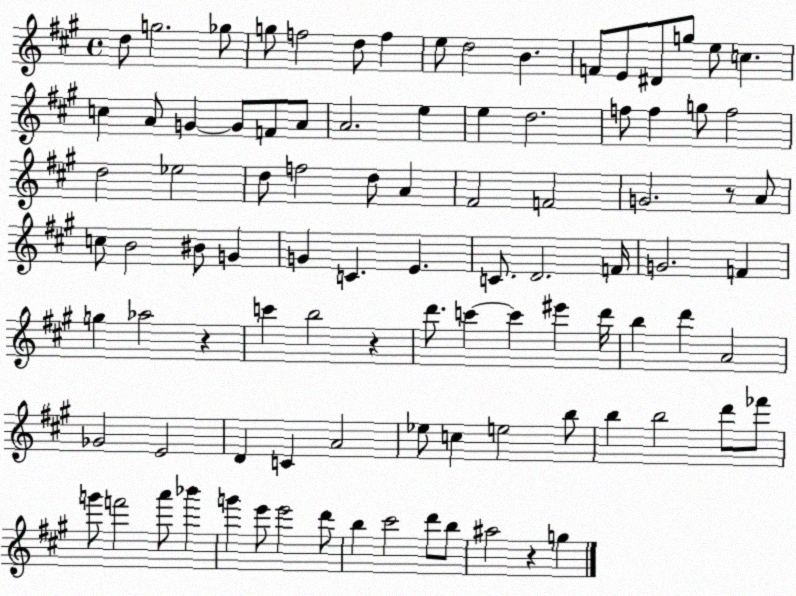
X:1
T:
M:C
L:1/8
K:A
d =g6 _g | =g =f4 d =f2 | e d4 B3 | =F E ^D =g e =c3 |
=c2 A =G2- =G =F A | A6 e2 | e2 d6 | =f =f2 =g =f4 |
d4 _e4 | d =f4 d A2 | F4 =F4 | =G6 z A |
=c B4 ^B =G2 | =G2 =C3 E3 | =C3/2 D6 =F/2 | =G6 =F2 |
=g2 _a4 z2 | =c'2 b4 z2 | d'3/2 =c'2- =c'2 ^e'2 d'/2 | b2 d'2 A4 |
_G4 E4 | D2 =C2 A4 | _e =c2 =e4 b | b2 b4 d' _f' |
=g' =f'4 a' _b'2 | =g'2 e' e'4 d' | b2 c'4 d' b | ^a4 z2 =g2 |]